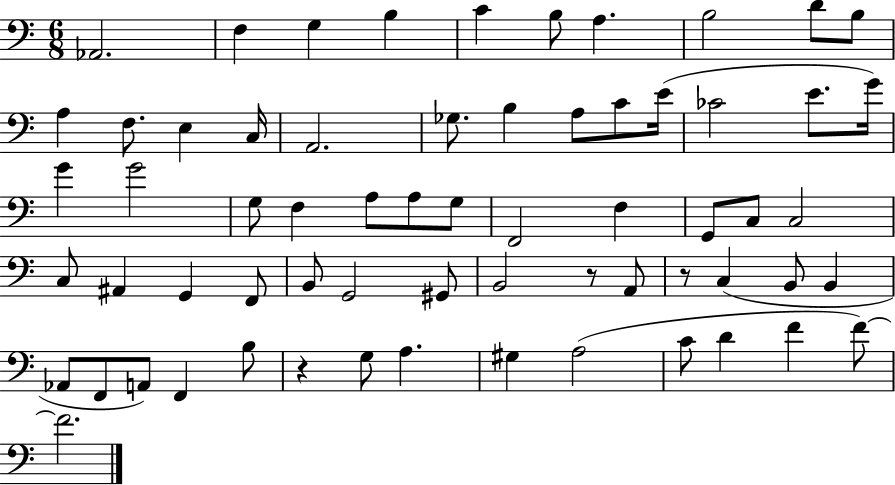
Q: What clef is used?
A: bass